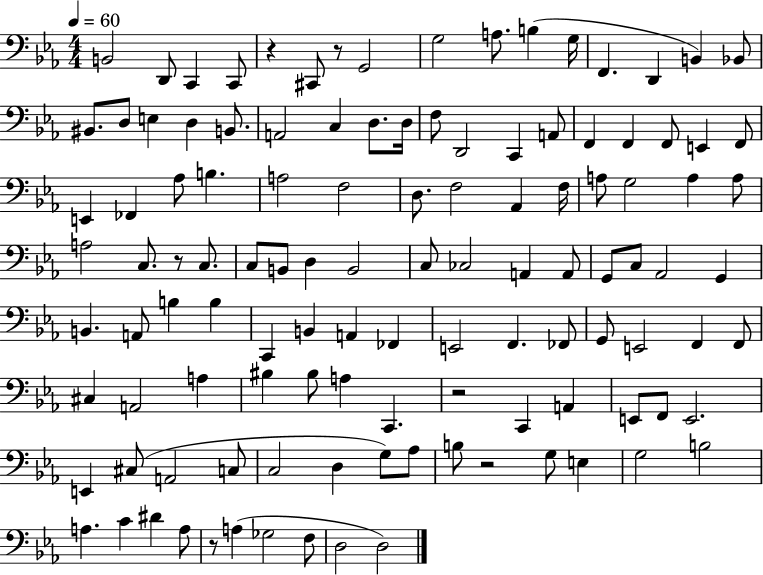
B2/h D2/e C2/q C2/e R/q C#2/e R/e G2/h G3/h A3/e. B3/q G3/s F2/q. D2/q B2/q Bb2/e B#2/e. D3/e E3/q D3/q B2/e. A2/h C3/q D3/e. D3/s F3/e D2/h C2/q A2/e F2/q F2/q F2/e E2/q F2/e E2/q Fb2/q Ab3/e B3/q. A3/h F3/h D3/e. F3/h Ab2/q F3/s A3/e G3/h A3/q A3/e A3/h C3/e. R/e C3/e. C3/e B2/e D3/q B2/h C3/e Cb3/h A2/q A2/e G2/e C3/e Ab2/h G2/q B2/q. A2/e B3/q B3/q C2/q B2/q A2/q Fb2/q E2/h F2/q. Fb2/e G2/e E2/h F2/q F2/e C#3/q A2/h A3/q B#3/q B#3/e A3/q C2/q. R/h C2/q A2/q E2/e F2/e E2/h. E2/q C#3/e A2/h C3/e C3/h D3/q G3/e Ab3/e B3/e R/h G3/e E3/q G3/h B3/h A3/q. C4/q D#4/q A3/e R/e A3/q Gb3/h F3/e D3/h D3/h